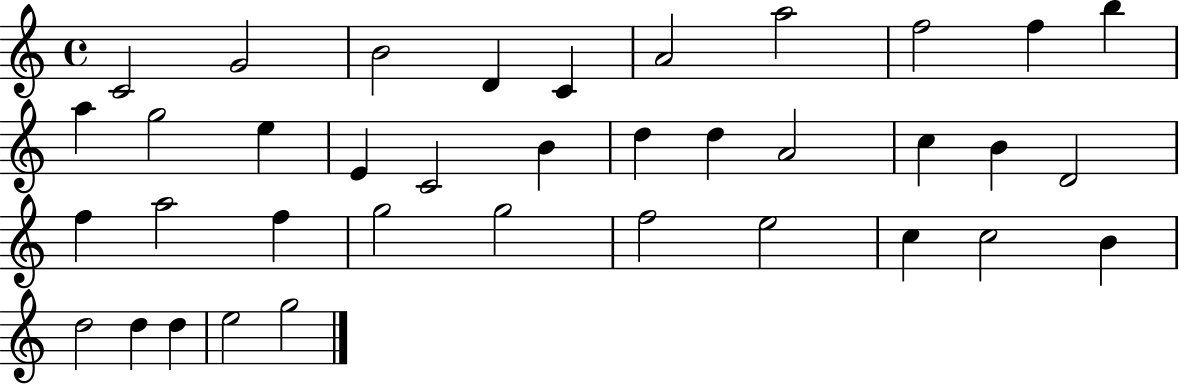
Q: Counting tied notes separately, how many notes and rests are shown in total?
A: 37